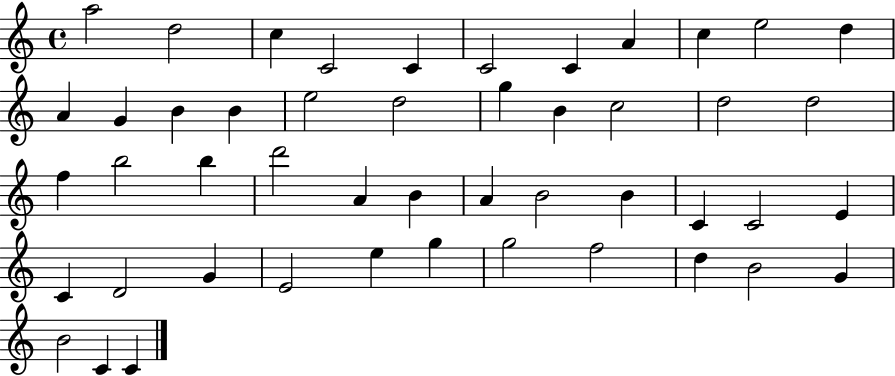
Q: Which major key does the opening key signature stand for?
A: C major